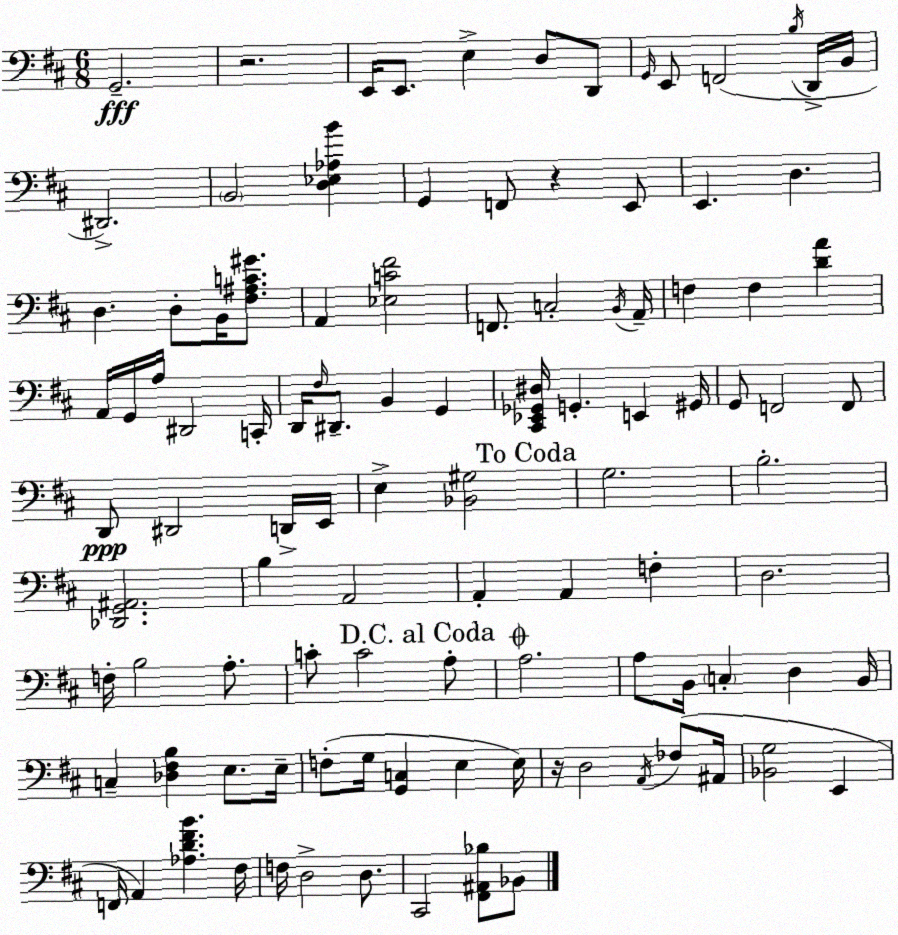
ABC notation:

X:1
T:
M:6/8
L:1/8
K:D clef=bass
!fff!!tenuto!G,,6 | z6 | E,,/2 E,,3/2 !accent!E,2 D, D,, | {G,,/2} E,, (=F,,4 {/B,/2} !accent!D,,/2 B,,/2 |
!accent!^D,,6) | B,,4 [D,_E,_A,B]2 | G,,2 =F,, z2 E,, | E,,3 D,3 |
D,3 .D, B,,/2 [F,^A,=C^G]3/2 | A,,2 [_E,=CF]4 | =F,,3/2 .=C,4 {/B,,/2} !tenuto!A,,/2 | =F,2 =F,2 [DA]2 |
A,,/2 G,,/2 A,/2 ^D,,4 .=C,,/2 | D,,/2 {F,/2} !tenuto!^D,,3/2 B,,2 G,,2 | [C,,_E,,_G,,^D,]/2 .=G,,3 =E,,2 ^G,,/2 | G,, =F,,4 =F,, |
!ppp!D,, ^D,,4 !accent!=D,,/2 E,,/2 | !accent!E,2 [_B,,^G,]4 "^To Coda"| G,6 | .B,6 |
[_D,,G,,^A,,]6 | B,2 A,,4 | .A,,2 A,,2 .=F,2 | D,6 |
.=F,/2 B,4 .A,3/2 | .=C =C4 .A, "^D.C. al Coda"| !coda!A,6 | A, B,,/2 .=C,2 D,2 B,,/2 |
!tenuto!=C,2 [_D,F,B,]2 E,3/2 !tenuto!E,/2 | (.=F, G,/2 [G,,=C,]2 E,2 E,/2) | z/2 D,4 {/A,,/2} (_F, ^A,,/2 | [_B,,G,]4 E,,2 |
=F,,/2 A,,2) [_A,D^FB]3 ^F,/2 | =F,/2 !accent!D,4 D,3/2 | C,,4 [F,,^A,,_B,] _B,, |]